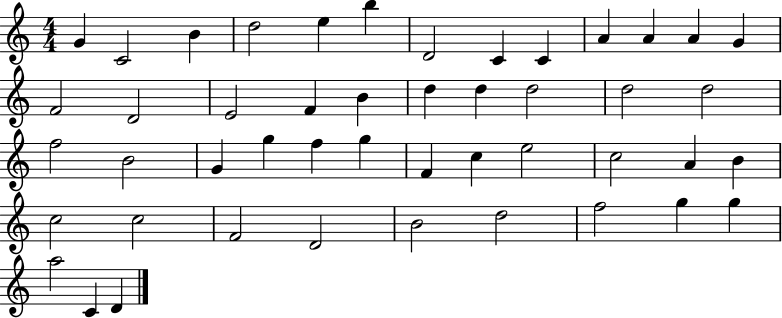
{
  \clef treble
  \numericTimeSignature
  \time 4/4
  \key c \major
  g'4 c'2 b'4 | d''2 e''4 b''4 | d'2 c'4 c'4 | a'4 a'4 a'4 g'4 | \break f'2 d'2 | e'2 f'4 b'4 | d''4 d''4 d''2 | d''2 d''2 | \break f''2 b'2 | g'4 g''4 f''4 g''4 | f'4 c''4 e''2 | c''2 a'4 b'4 | \break c''2 c''2 | f'2 d'2 | b'2 d''2 | f''2 g''4 g''4 | \break a''2 c'4 d'4 | \bar "|."
}